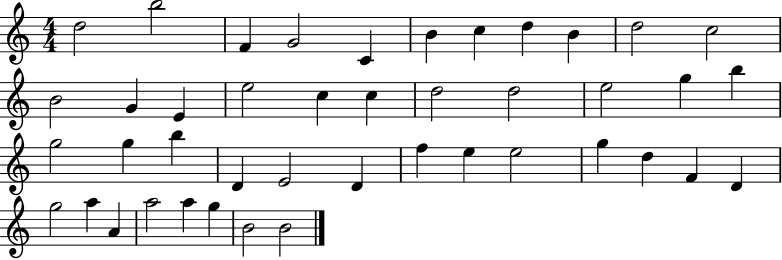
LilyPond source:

{
  \clef treble
  \numericTimeSignature
  \time 4/4
  \key c \major
  d''2 b''2 | f'4 g'2 c'4 | b'4 c''4 d''4 b'4 | d''2 c''2 | \break b'2 g'4 e'4 | e''2 c''4 c''4 | d''2 d''2 | e''2 g''4 b''4 | \break g''2 g''4 b''4 | d'4 e'2 d'4 | f''4 e''4 e''2 | g''4 d''4 f'4 d'4 | \break g''2 a''4 a'4 | a''2 a''4 g''4 | b'2 b'2 | \bar "|."
}